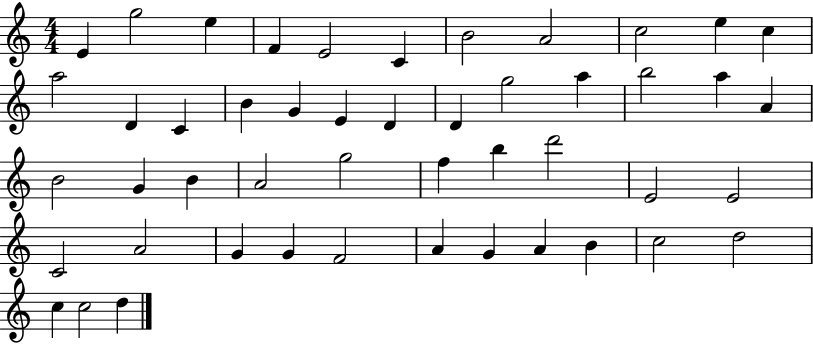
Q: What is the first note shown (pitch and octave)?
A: E4